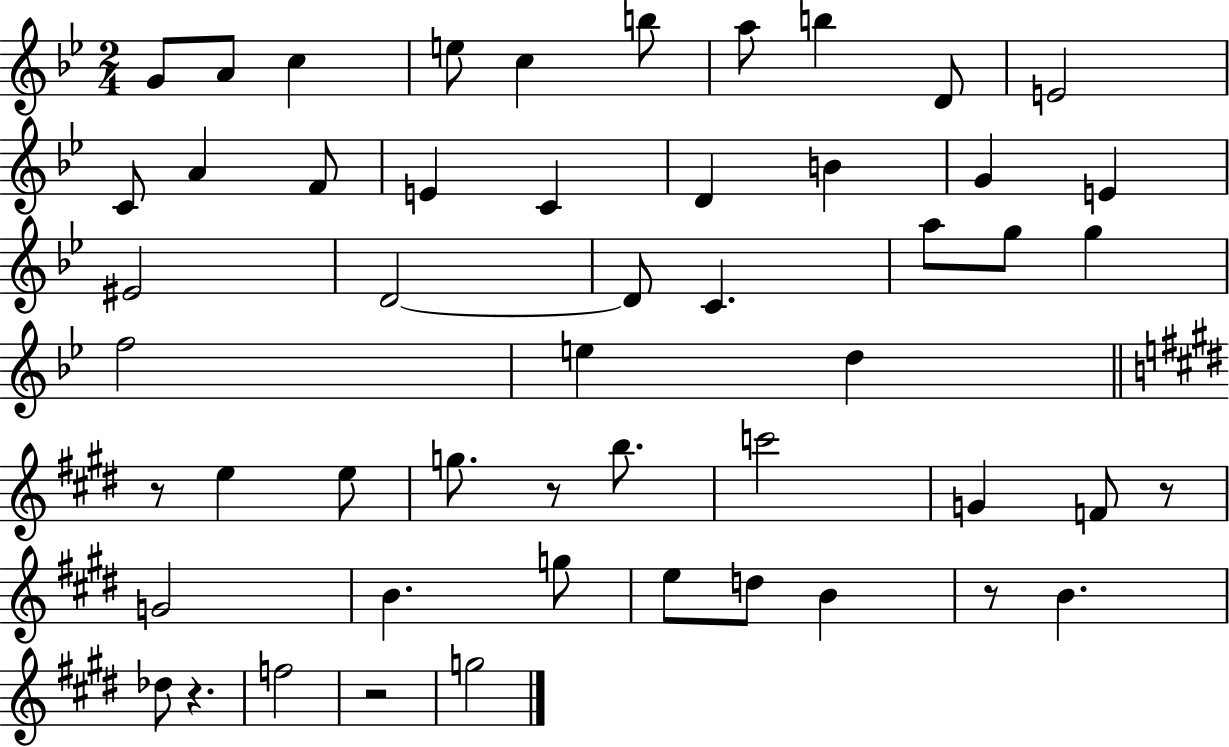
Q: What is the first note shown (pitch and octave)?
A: G4